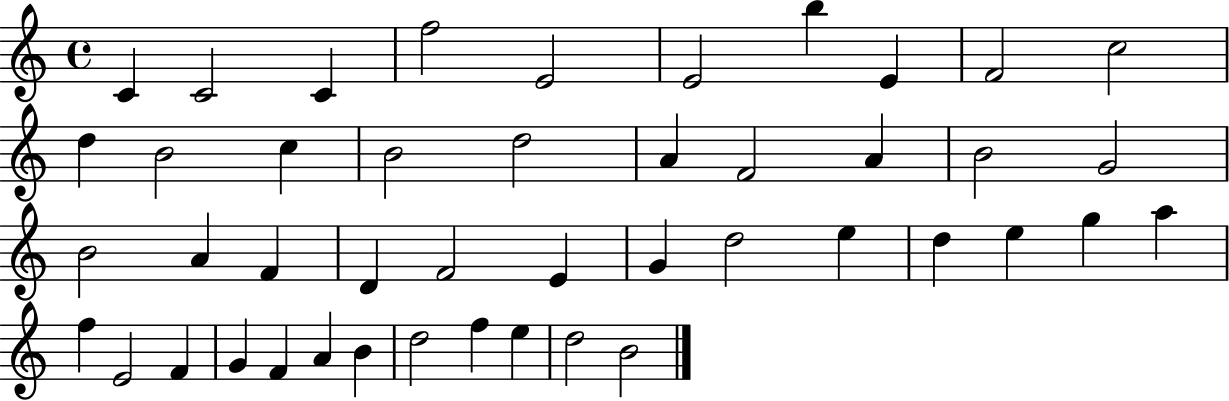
{
  \clef treble
  \time 4/4
  \defaultTimeSignature
  \key c \major
  c'4 c'2 c'4 | f''2 e'2 | e'2 b''4 e'4 | f'2 c''2 | \break d''4 b'2 c''4 | b'2 d''2 | a'4 f'2 a'4 | b'2 g'2 | \break b'2 a'4 f'4 | d'4 f'2 e'4 | g'4 d''2 e''4 | d''4 e''4 g''4 a''4 | \break f''4 e'2 f'4 | g'4 f'4 a'4 b'4 | d''2 f''4 e''4 | d''2 b'2 | \break \bar "|."
}